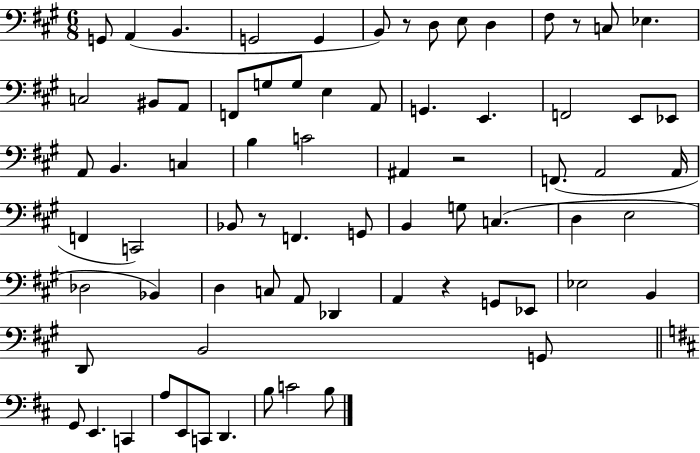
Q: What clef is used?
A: bass